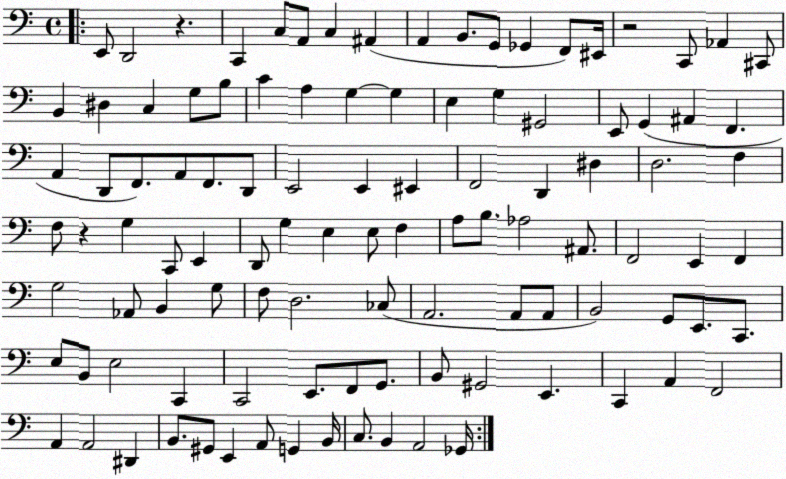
X:1
T:
M:C
L:1/8
K:C clef=bass
|: E,, D,,4 z3 | C,,2 C, A,, C,2 (^A,,2 | A,,2 B,,3/2 G,, _G,,2 F,,) ^E,,/2 | z4 C,, _A,,2 ^C,, |
B,,2 ^D,2 C,2 G, B, | C2 A,2 G,2- G,2 | E,2 G,2 ^G,,4 | E,, (G,,2 ^A,,2 F,,3 |
A,,2 D,, F,,3/2) A,, F,,3/2 D,, | E,,4 E,,2 ^E,,2 | F,,4 D,,2 ^D,2 | D,6 F,2 |
F, z2 G,2 C,, E,,2 | D,, G,2 E,2 E, F,2 | A, B,3/2 _A,4 ^A,,3/2 | F,,4 E,,2 F,,2 |
G,4 _A,, B,,2 G, | F, D,6 (_C, | A,,6 A,, A,, | B,,4) G,, E,,3/2 C,,3/2 |
E, B,, E,4 C,,2 | C,,4 E,,3/2 F,, G,,3/2 | B,, ^G,,4 E,,3 | C,,2 A,,2 F,,4 |
A,,2 A,,4 ^D,,2 | B,,3/2 ^G,, E,,2 A,, =G,,2 B,,/2 | C,3/2 B,,2 A,,4 _G,,/2 :|